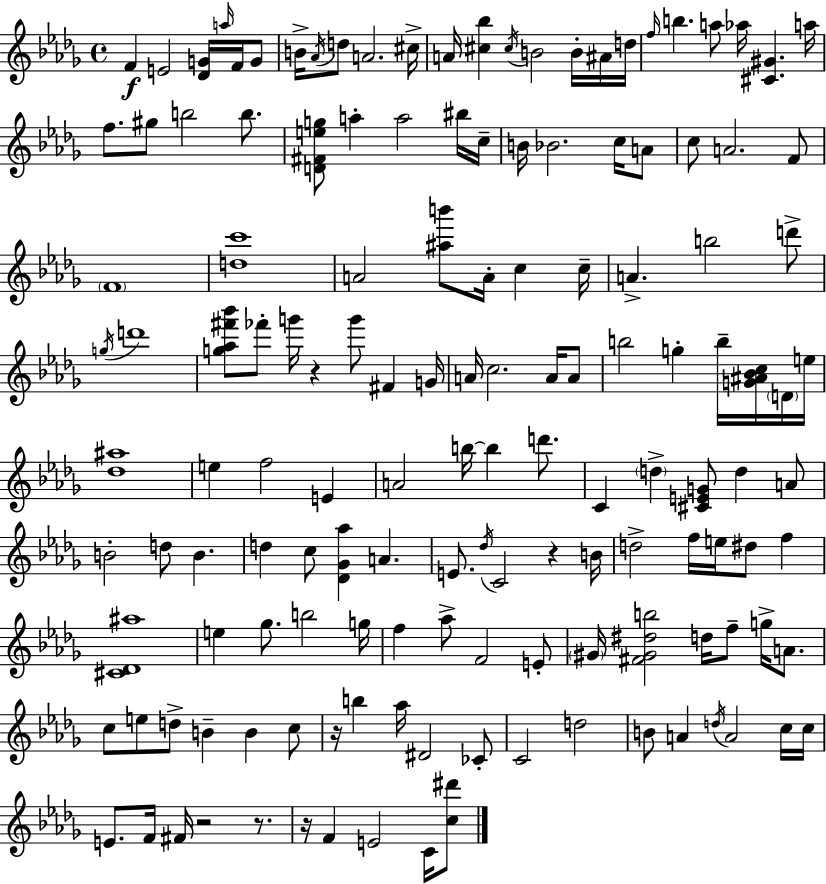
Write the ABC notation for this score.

X:1
T:
M:C
L:1/8
K:Bbm
!f!F2 =E4 [D=G]/2 {=a/2} F/2 =G | !accent!=B/2 {/A/2} =d =A6 !accent!^c/2 | =A/2 [^cb]2 {/^c/2} =B4 .=B/2 ^A/2 =d/2 | {f/2} =b3 =a _a/2 [^C^G]3 =a/2 |
f3/2 ^g =b4 =b3/2 | [=D^F=e=g] .=a2 =a4 ^b/2 !tenuto!c/2 | =B/2 _B6 c/2 =A | c =A6 F |
F8 | [=dc']8 | =A4 [^a=b'] .=A/2 c2 !tenuto!c/2 | !accent!=A3 =b4 !accent!=d' |
{/=g/2} =d'8 | [=ga^f'b'] ._f' =g'/2 z2 =g' ^F2 =G/2 | =A/2 c6 =A/2 =A | =b4 .=g2 !tenuto!=b/2 [=G^A_Bc]/2 =D/2 =e/2 |
[d^a]8 | =e2 f4 =E2 | =A4 =b/2- =b2 =d'3/2 | C2 !accent!=d2 [^C=E=G] =d2 =A |
.=B4 =d =B3 | =d2 c [_DGa]2 =A3 | =E3/2 {/d/2} C4 z2 =B/2 | !accent!=d4 f/2 =e/2 ^d f2 |
[^CD^a]8 | =e2 g3/2 =b4 =g/2 | f2 !accent!a F4 .=E | ^G/2 [^F^G^d=b]4 =d/2 !tenuto!=f !accent!=g/2 =A3/2 |
c =e !accent!=d !tenuto!=B2 =B2 c | z/2 =b2 a/2 ^D4 ._C | C4 =d4 | =B =A2 {/=d/2} =A4 c/2 c/2 |
=E3/2 F/2 ^F/2 z4 z3/2 | z/2 F2 =E4 C/2 [c^d'] |]